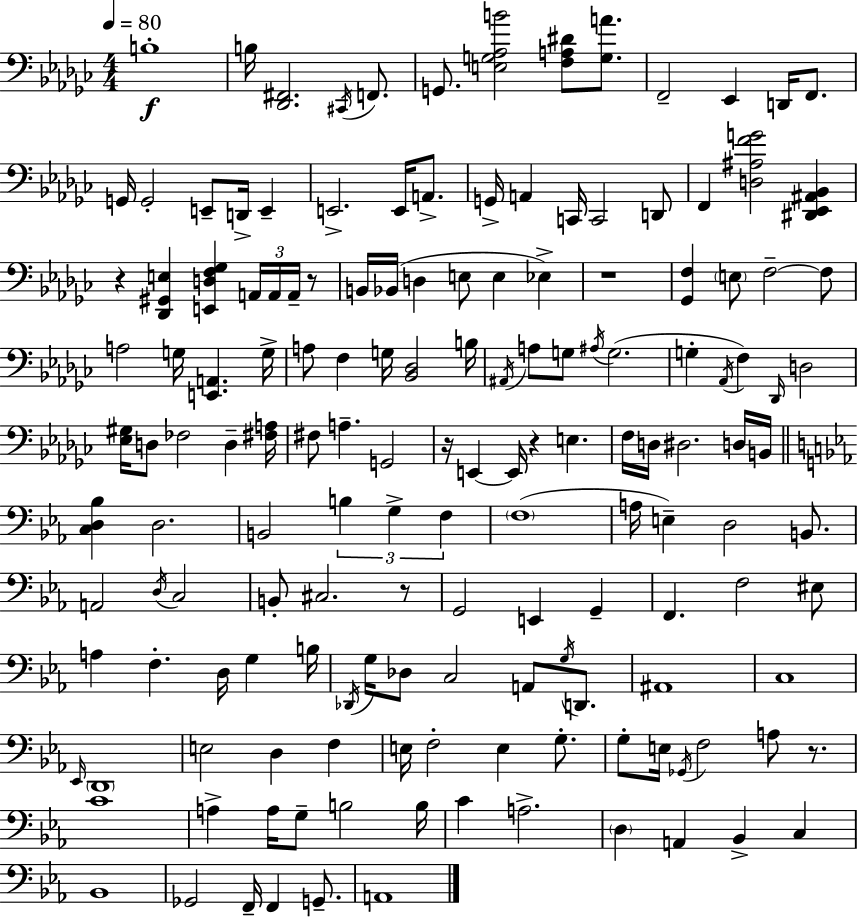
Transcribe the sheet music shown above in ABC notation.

X:1
T:
M:4/4
L:1/8
Q:1/4=80
K:Ebm clef=bass
!f!.=B,8 | =B,/2 [D,,^F,,]6 {/^C,,/2} =F,,3/2 | =G,,3/2 [=E,=G,A,=B]4 [F,=A,^D] [=G,=A]3/2 | !tenuto!F,,4 E,,2 =D,,/2 F,,3/2 |
=G,,/2 .=G,,4 !tenuto!=E,, !accent!=D,,/2 !tenuto!=E,,2 | !accent!=E,,6 =E,,/2 !accent!=A,,3/2 | !accent!=G,,/2 =A,,2 =C,,/2 =C,,4 =D,, | F,,2 [=D,^A,F=G]4 [^D,,E,,^A,,B,,]2 |
z2 [D,,^G,,=E,]2 [=E,,=D,F,_G,]2 (3=A,,/2 =A,,/2 !tenuto!=A,,/2 z | =B,,/2 (_B,,/2 =D,2 =E, =E,2 !accent!_E,2) | z8 | [G,,F,]2 =E, !tenuto!F,4- F, |
=A,4 =G,/2 [=E,,=A,,]3 !accent!=G,/2 | =A, F,2 =G,/2 [B,,D,]4 =B,/2 | {/^A,,/2} =A, =G, {/^A,/2} (=G,6 | .=G,2 {/A,,/2} F,2) {D,,/2} =D,4 |
[E,^G,]/2 =D, _F,4 !tenuto!=D,2 [^F,=A,]/2 | ^F, !tenuto!=A,3 =G,,4 | z/2 =E,,2- =E,,/2 z2 =E,3 | F,/2 =D,/2 ^D,6 =D,/2 =B,,/2 ||
K:Cm clef=bass
[C,D,B,]2 D,6 | =B,,4 (3=B,2 !accent!G,2 F,2 | (F,8 | =A,/2 !tenuto!=E,2) D,4 =B,,3/2 |
=A,,4 {/D,/2} C,4 | .=B,, ^C,6 z | G,,4 =E,,2 !tenuto!G,,2 | F,,3 F,4 ^E, |
=A,2 .F,3 D,/2 G,2 =B,/2 | {/_D,,/2} G,/2 _D, C,4 =A,, {/G,/2} =D,,3/2 | ^A,,8 | C,8 |
{E,,/2} D,,8 | =E,4 D,2 F,2 | =E,/2 .F,4 =E,2 .G,3/2 | .G, =E,/2 {/_G,,/2} F,4 =A, z3/2 |
C8 | !accent!=A,2 =A,/2 !tenuto!G, =B,4 =B,/2 | C2 !accent!=A,6 | D,2 =A,,2 !accent!B,,2 C,2 |
B,,8 | _G,,4 !tenuto!F,,/2 F,,2 !tenuto!=G,,3/2 | =A,,8 |]